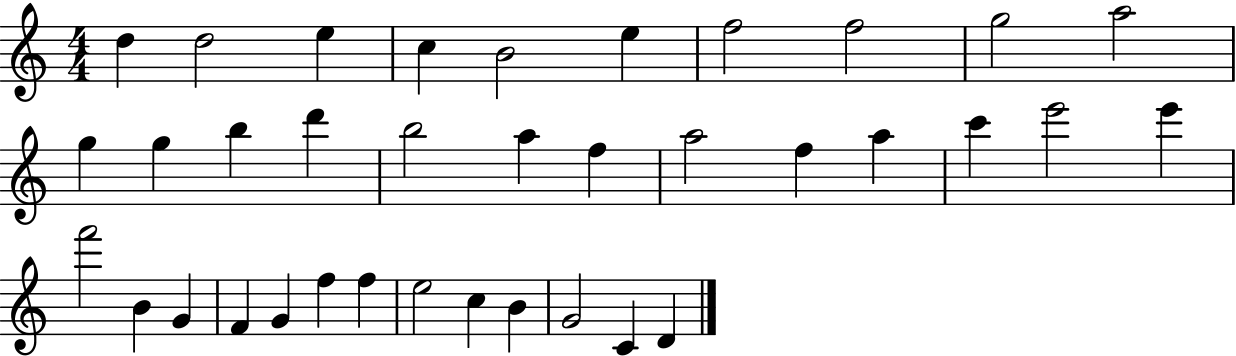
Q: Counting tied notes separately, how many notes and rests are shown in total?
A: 36